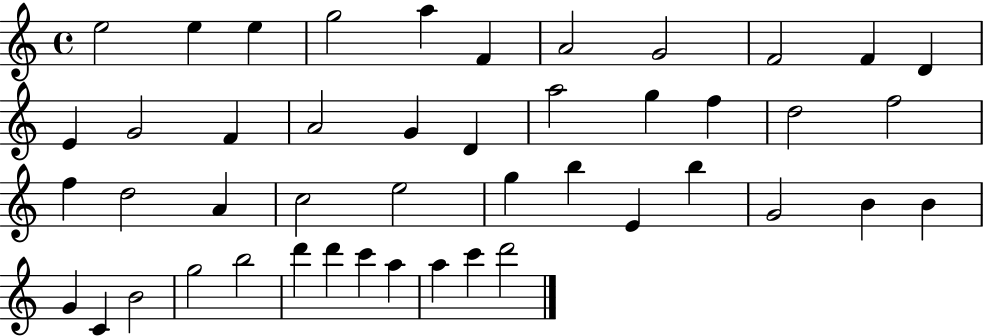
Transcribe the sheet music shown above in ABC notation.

X:1
T:
M:C
L:1/8
K:C
e4 e2 e2 | g4 a2 F2 | A4 G4 | F4 F2 D2 |
E2 G4 F2 | A4 G2 D2 | a4 g2 f2 | d4 f4 |
f2 d4 A2 | c4 e4 | g2 b2 E2 b2 | G4 B2 B2 |
G2 C2 B4 | g4 b4 | d'2 d'2 c'2 a2 | a2 c'2 d'4 |]